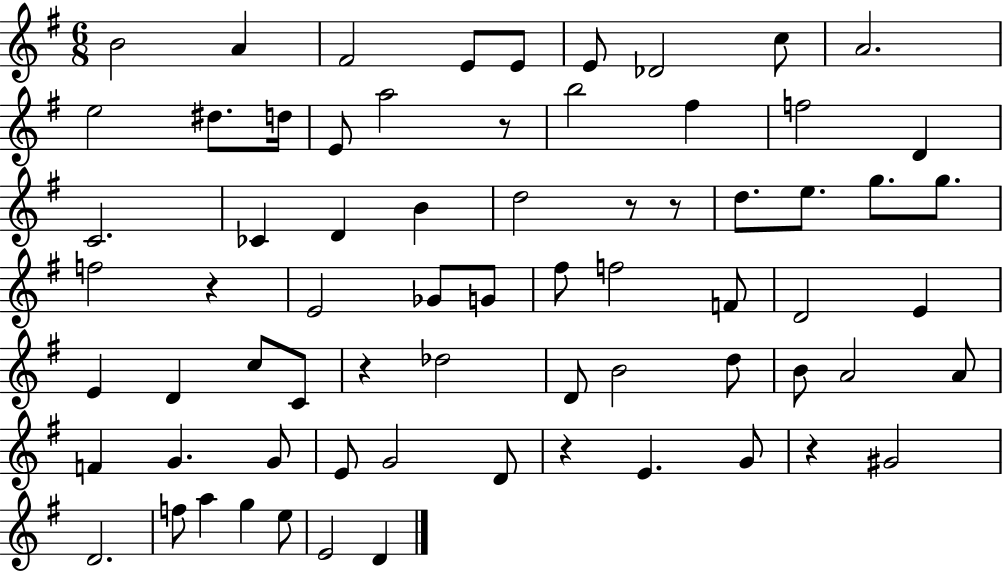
{
  \clef treble
  \numericTimeSignature
  \time 6/8
  \key g \major
  b'2 a'4 | fis'2 e'8 e'8 | e'8 des'2 c''8 | a'2. | \break e''2 dis''8. d''16 | e'8 a''2 r8 | b''2 fis''4 | f''2 d'4 | \break c'2. | ces'4 d'4 b'4 | d''2 r8 r8 | d''8. e''8. g''8. g''8. | \break f''2 r4 | e'2 ges'8 g'8 | fis''8 f''2 f'8 | d'2 e'4 | \break e'4 d'4 c''8 c'8 | r4 des''2 | d'8 b'2 d''8 | b'8 a'2 a'8 | \break f'4 g'4. g'8 | e'8 g'2 d'8 | r4 e'4. g'8 | r4 gis'2 | \break d'2. | f''8 a''4 g''4 e''8 | e'2 d'4 | \bar "|."
}